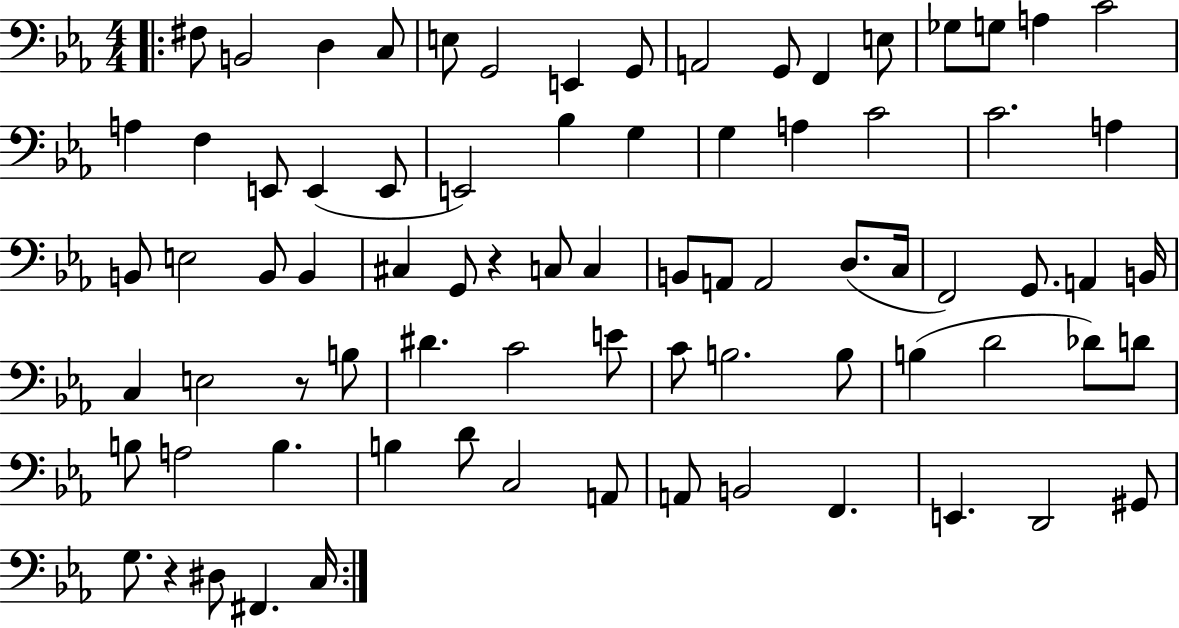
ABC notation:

X:1
T:
M:4/4
L:1/8
K:Eb clef=bass
|: ^F, =B,,4 D,2 C, | =E, G,,4 =E,,2 G,, | =A,,4 G,, F,,2 =E, | _G, =G, =A,2 C4 |
=A,2 F,2 =E,, (=E,,2 =E,, | =E,,4) B,2 G,2 | G,2 =A,2 C4 | C6 =A,2 |
=B,, =E,4 =B,, =B,,2 | ^C,2 G,, z2 =C, =C,2 | =B,, =A,, =A,,4 (D,3/2 C,/2 | F,,4) G,,3/2 =A,,2 =B,,/2 |
C,2 =E,4 z =B, | ^D3 C4 =E | C =B,6 =B, | (=B,2 D4 _D) =D |
=B, =A,4 =B,3 | =B,2 D C,4 =A,, | =A,, =B,,4 F,,3 | =E,,3 D,,4 ^G,, |
G,3/2 z2 ^D, ^F,,3 C,/2 :|